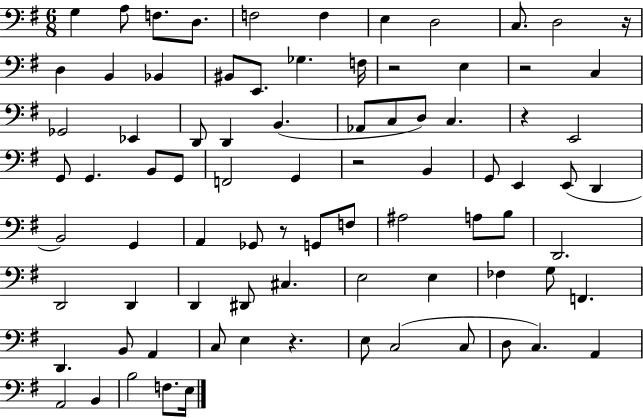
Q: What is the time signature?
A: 6/8